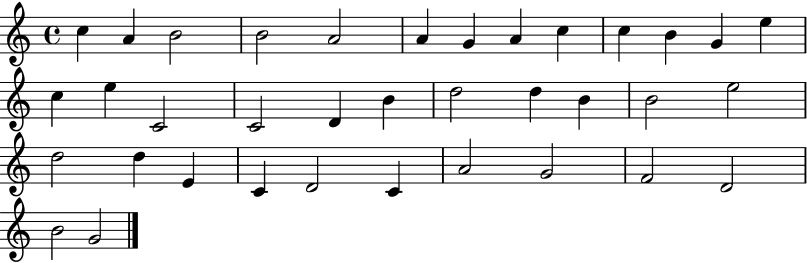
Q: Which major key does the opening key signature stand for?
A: C major